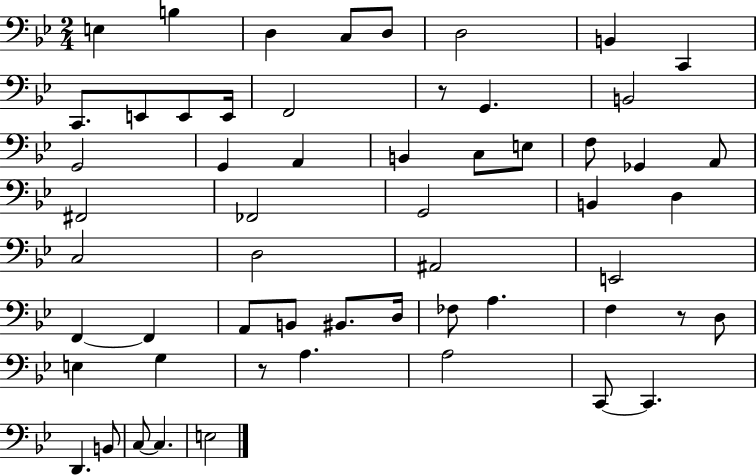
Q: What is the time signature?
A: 2/4